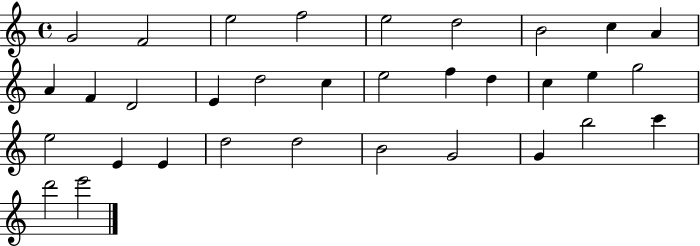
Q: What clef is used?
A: treble